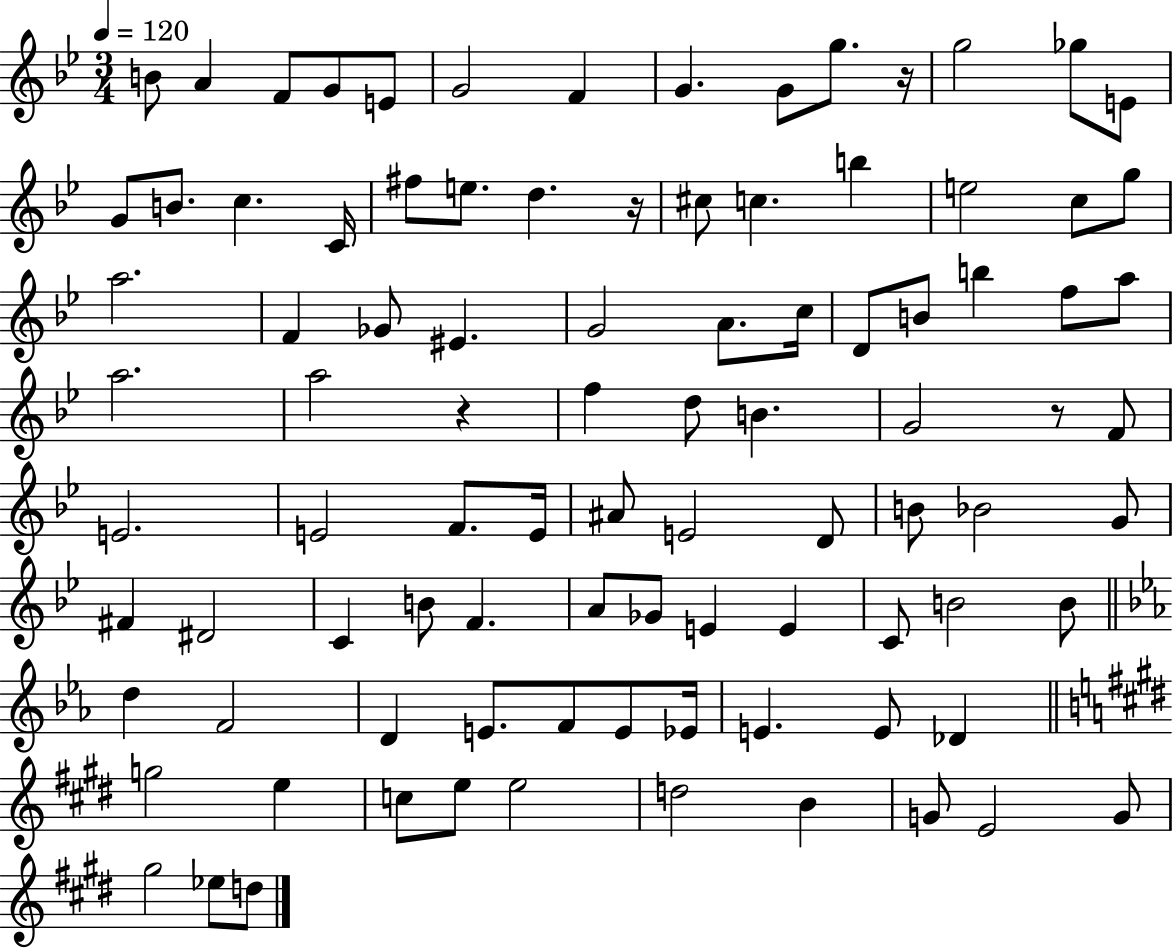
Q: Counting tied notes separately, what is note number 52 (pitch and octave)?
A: D4